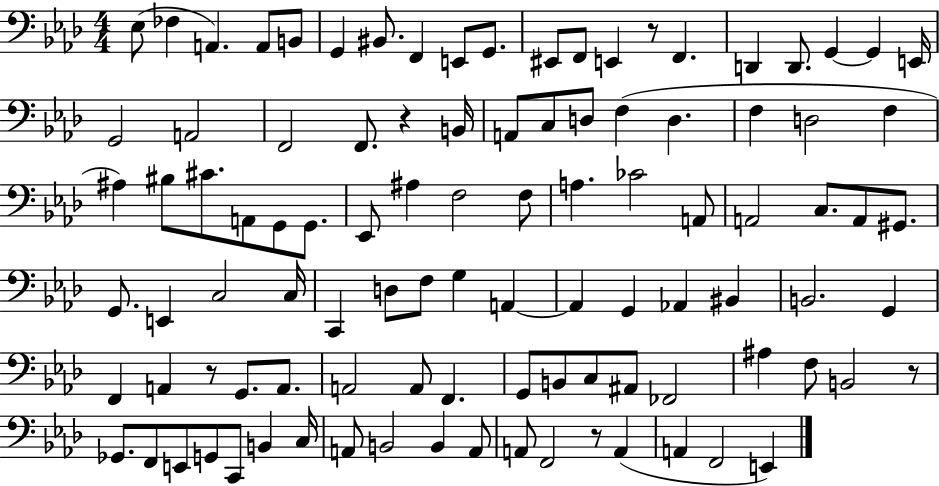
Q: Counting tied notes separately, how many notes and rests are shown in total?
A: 101